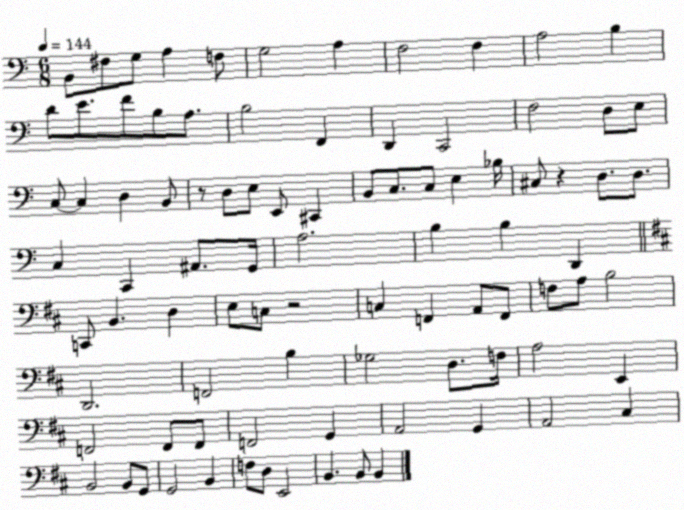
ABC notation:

X:1
T:
M:6/8
L:1/8
Q:1/4=144
K:C clef=bass
B,, ^F, G, A,2 =F, | G,4 A,2 | F,4 F,2 | A,4 B,2 |
D E3/2 F B, A,3/2 | B,4 F,,2 | D,,2 C,,4 | F,4 D, E, |
C,- C,2 D,2 B,, | z D, E, E,, ^C,,2 | B,, C,3/2 C, E,2 _B,/2 | ^C, z2 D,3/2 D,3/2 |
C,2 C,,2 ^A,,3/2 G,,/2 | A,6 | B,2 B,2 D,,2 ||
K:Bm clef=bass
=C,, B,,3 D,2 | E, =C, z4 | =C,2 =F,,2 A,, =F,, | =F, A, B,4 |
D,,6 | =F,,4 B,2 | _G,4 D,3/2 =F,/2 | A,4 E,,2 |
=F,,4 =F,, =F,, | =F,,4 G,,2 | A,,4 G,,2 | A,,4 C,2 |
B,,4 B,, G,, | G,,4 B,,2 | =F, D, E,,4 | B,,3 B,, B,,2 |]